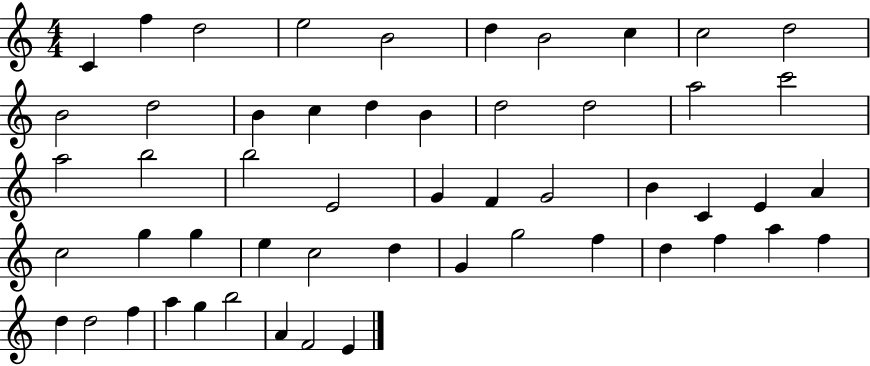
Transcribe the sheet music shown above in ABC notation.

X:1
T:
M:4/4
L:1/8
K:C
C2 f2 d4 | e4 B4 | d2 B4 c2 | c4 d4 |
B4 d4 | B2 c2 d2 B2 | d4 d4 | a4 c'4 |
a4 b4 | b4 E4 | G2 F2 G4 | B2 C2 E2 A2 |
c4 g2 g2 | e2 c4 d2 | G2 g4 f2 | d2 f2 a2 f2 |
d2 d4 f2 | a2 g2 b4 | A2 F4 E2 |]